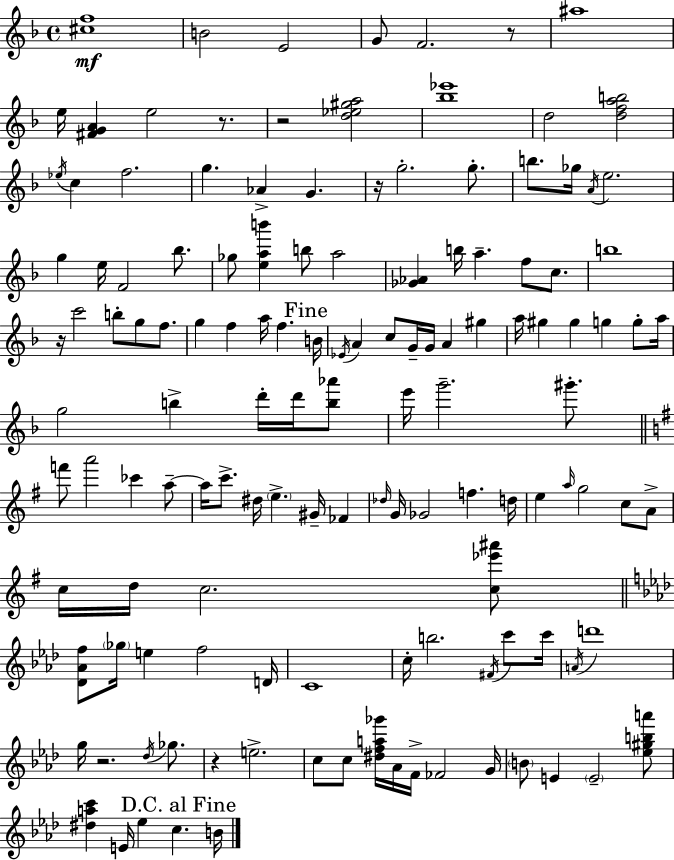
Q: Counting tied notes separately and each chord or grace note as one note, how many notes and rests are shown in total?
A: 133